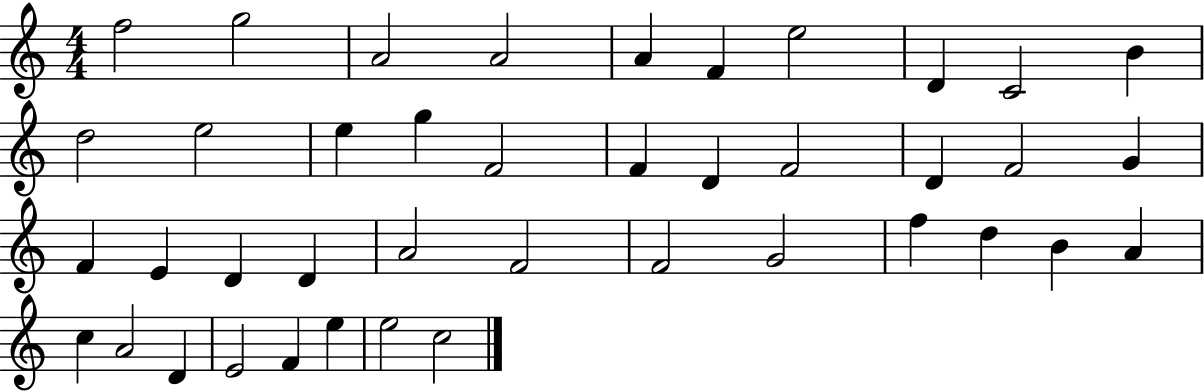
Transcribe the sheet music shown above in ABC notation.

X:1
T:
M:4/4
L:1/8
K:C
f4 g4 | A4 A4 | A2 F2 e4 | D2 C4 B2 |
d4 e4 | e2 g2 F4 | F2 D2 F4 | D2 F4 G2 |
F2 E2 D2 D2 | A4 F4 | F4 G4 | f2 d2 B2 A2 |
c2 A4 D2 | E4 F2 e2 | e4 c4 |]